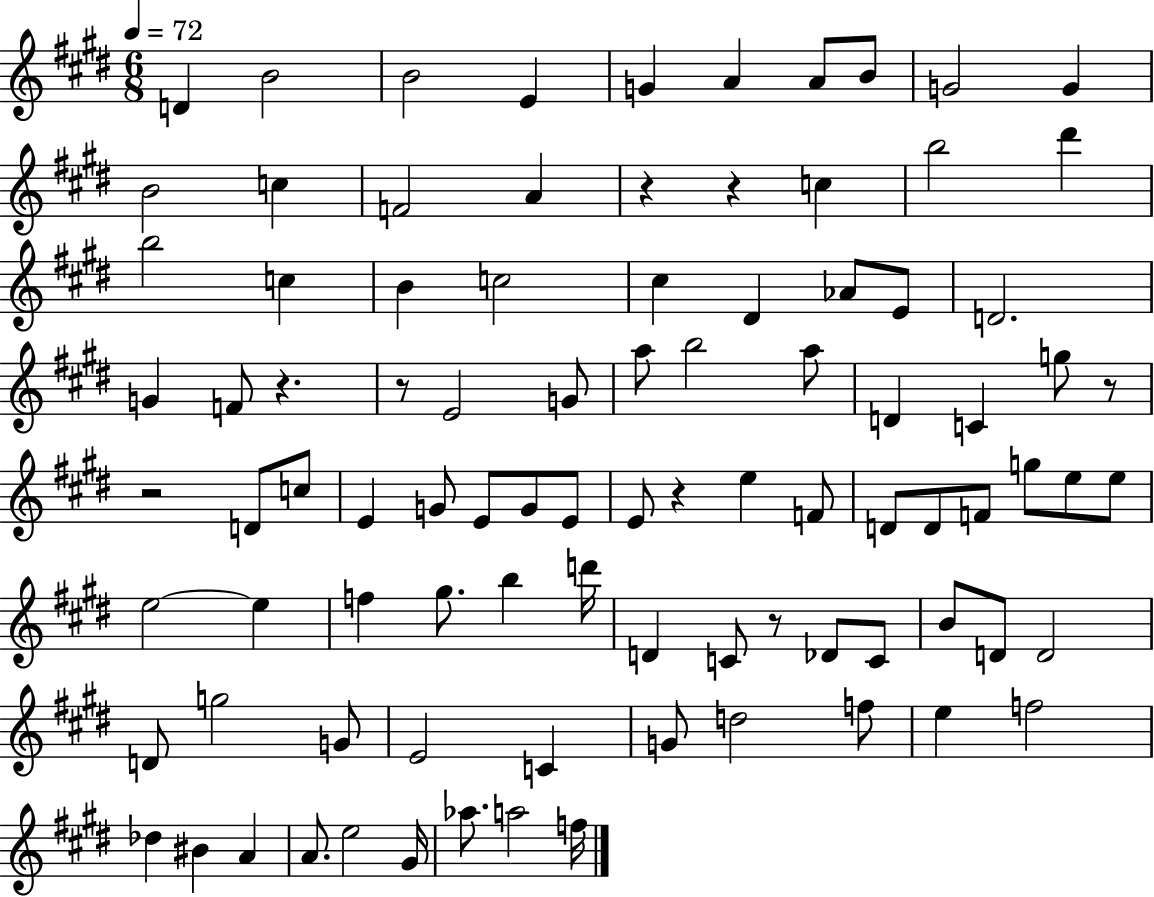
X:1
T:
M:6/8
L:1/8
Q:1/4=72
K:E
=D2 B4 | B4 E2 | =G2 A2 A B | =G4 =G2 |
B4 =c2 | =F4 A2 | z2 z2 =c2 | b4 d'2 |
b4 =c2 | B2 =c4 | c2 D2 _A E | =D6 |
=G2 =F z3 | z E4 =G | a b4 a | =D2 =C2 =g z |
z4 =D =c | E2 =G E =G E | E z2 e2 =F | =D =D =F =g e e |
e4- e2 | =f2 g3/2 b2 =d'/2 | =D2 =C z _D =C | B =D =D4 |
=D =g4 =G | E4 =C2 | =G =d4 =f | e2 =f4 |
_d2 ^B2 A2 | A3/2 e4 G/2 | _a3/2 =a4 =f/2 |]